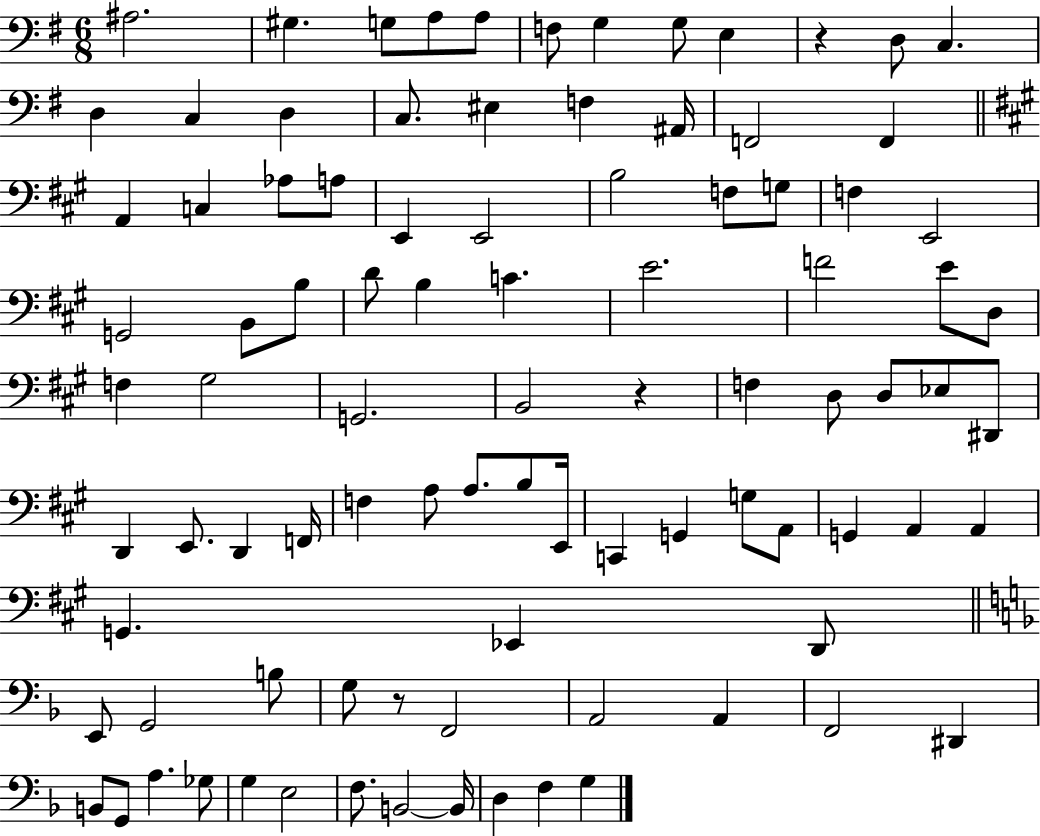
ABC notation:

X:1
T:
M:6/8
L:1/8
K:G clef=bass
^A,6 | ^G,3 =G, A, A, | =F, G,2 G, E,2 | z2 D, C,3 |
D,2 C,2 D,2 | C,3/2 ^E,2 =F,2 ^A,,/2 | =F,,4 =F,,2 ||
K:A clef=bass
A,,2 =C,2 _A, =A, | E,,2 E,,4 | B,4 =F, =G, | =F,2 E,,4 |
=G,,4 B,, B, | D B,2 =C3 | E6 | =F4 E D, |
=F,2 G,4 | =G,,6 | B,,4 z2 | =F,2 D, D, _E, ^D,, |
D,,2 E,,3/2 D,,2 =F,,/2 | =F,2 A, A,3/2 B, E,,/2 | =C,,2 =G,,2 =G, A,, | =G,,2 A,,2 A,,2 |
=G,,3 _E,,2 D,, ||
K:F clef=bass
E,, G,,4 =B, | G, z F,,4 | A,,4 A,,2 | F,,4 ^D,,2 |
=B,, G,, A,3 _G, | G,2 E,4 | F,3/2 =B,,4- =B,,/2 | D,2 F,2 G,2 |]